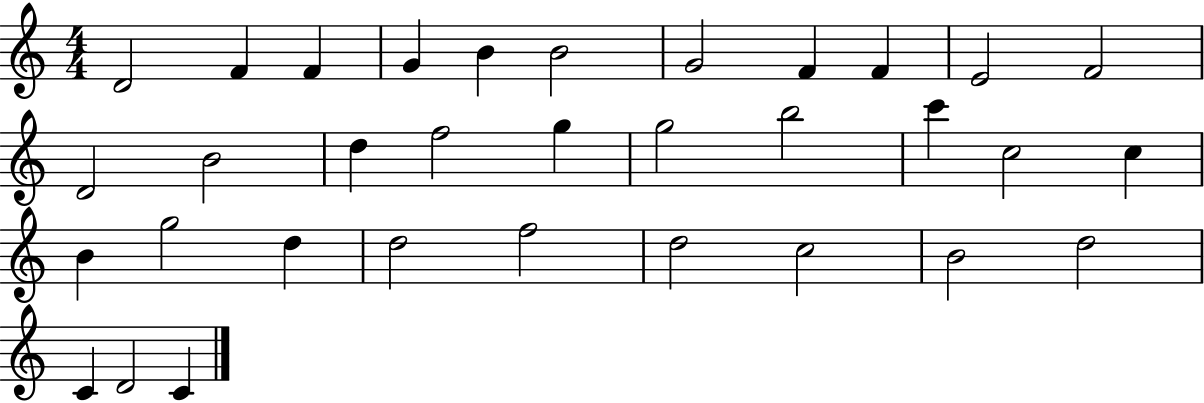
D4/h F4/q F4/q G4/q B4/q B4/h G4/h F4/q F4/q E4/h F4/h D4/h B4/h D5/q F5/h G5/q G5/h B5/h C6/q C5/h C5/q B4/q G5/h D5/q D5/h F5/h D5/h C5/h B4/h D5/h C4/q D4/h C4/q